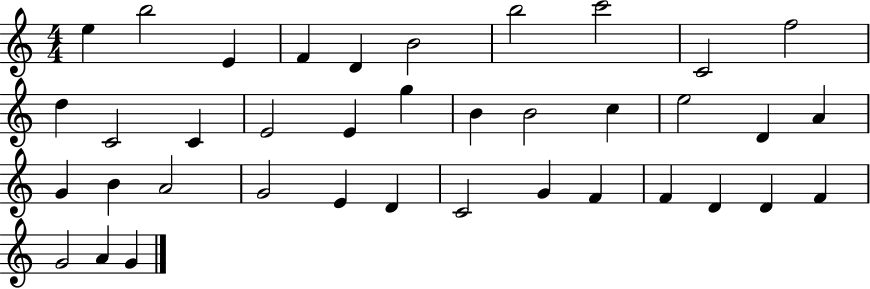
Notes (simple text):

E5/q B5/h E4/q F4/q D4/q B4/h B5/h C6/h C4/h F5/h D5/q C4/h C4/q E4/h E4/q G5/q B4/q B4/h C5/q E5/h D4/q A4/q G4/q B4/q A4/h G4/h E4/q D4/q C4/h G4/q F4/q F4/q D4/q D4/q F4/q G4/h A4/q G4/q